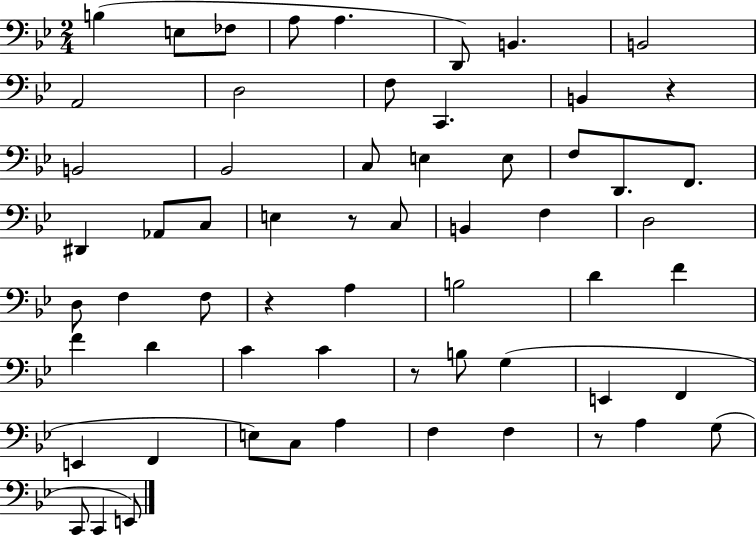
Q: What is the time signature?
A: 2/4